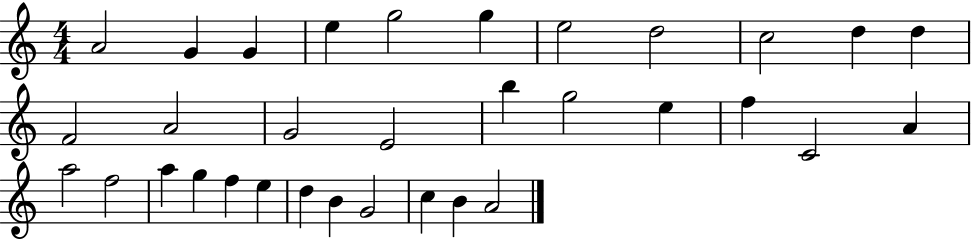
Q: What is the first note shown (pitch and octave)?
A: A4